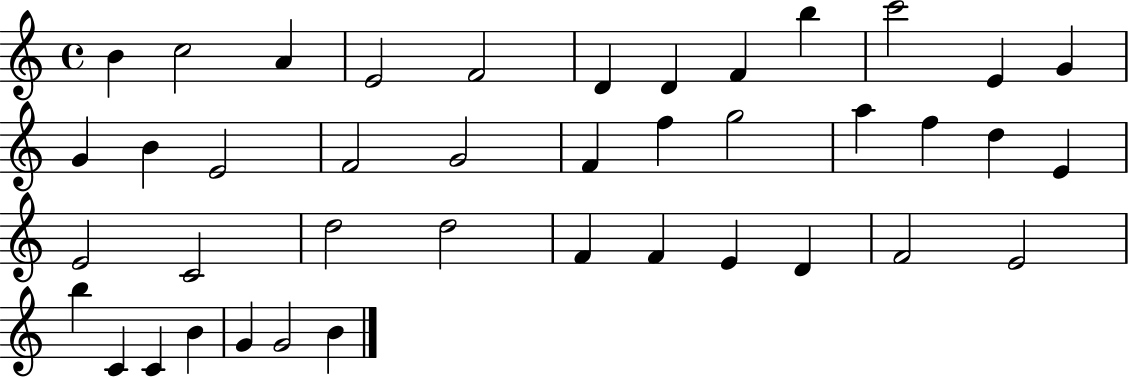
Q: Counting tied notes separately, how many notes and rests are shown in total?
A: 41